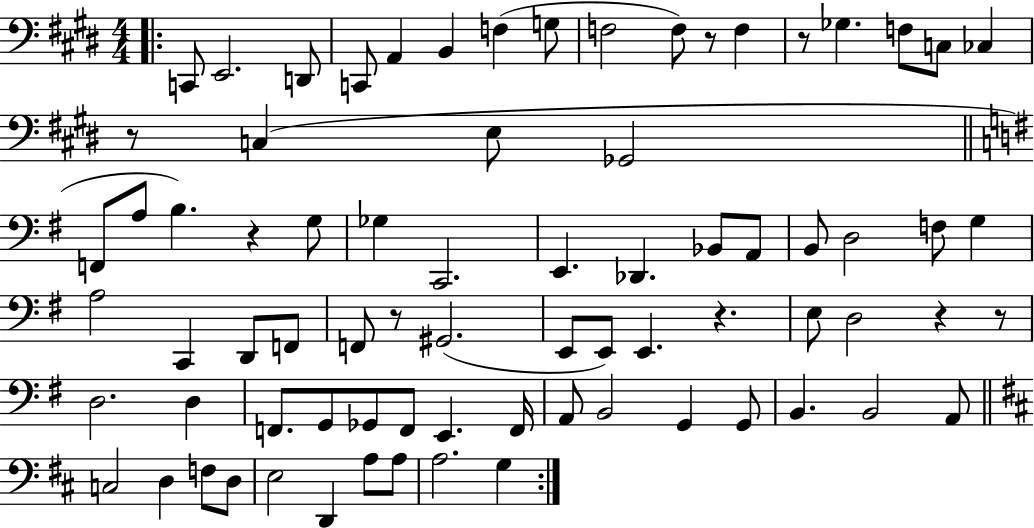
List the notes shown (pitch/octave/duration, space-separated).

C2/e E2/h. D2/e C2/e A2/q B2/q F3/q G3/e F3/h F3/e R/e F3/q R/e Gb3/q. F3/e C3/e Cb3/q R/e C3/q E3/e Gb2/h F2/e A3/e B3/q. R/q G3/e Gb3/q C2/h. E2/q. Db2/q. Bb2/e A2/e B2/e D3/h F3/e G3/q A3/h C2/q D2/e F2/e F2/e R/e G#2/h. E2/e E2/e E2/q. R/q. E3/e D3/h R/q R/e D3/h. D3/q F2/e. G2/e Gb2/e F2/e E2/q. F2/s A2/e B2/h G2/q G2/e B2/q. B2/h A2/e C3/h D3/q F3/e D3/e E3/h D2/q A3/e A3/e A3/h. G3/q